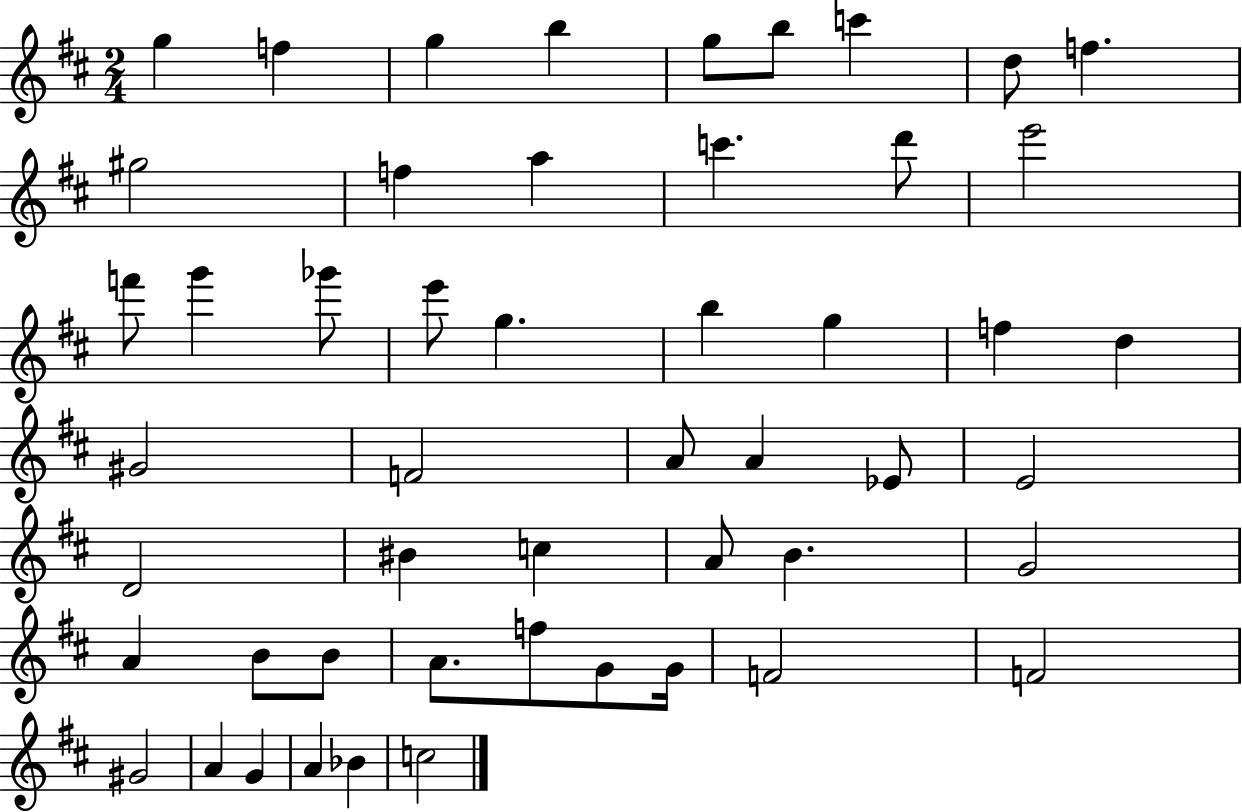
{
  \clef treble
  \numericTimeSignature
  \time 2/4
  \key d \major
  g''4 f''4 | g''4 b''4 | g''8 b''8 c'''4 | d''8 f''4. | \break gis''2 | f''4 a''4 | c'''4. d'''8 | e'''2 | \break f'''8 g'''4 ges'''8 | e'''8 g''4. | b''4 g''4 | f''4 d''4 | \break gis'2 | f'2 | a'8 a'4 ees'8 | e'2 | \break d'2 | bis'4 c''4 | a'8 b'4. | g'2 | \break a'4 b'8 b'8 | a'8. f''8 g'8 g'16 | f'2 | f'2 | \break gis'2 | a'4 g'4 | a'4 bes'4 | c''2 | \break \bar "|."
}